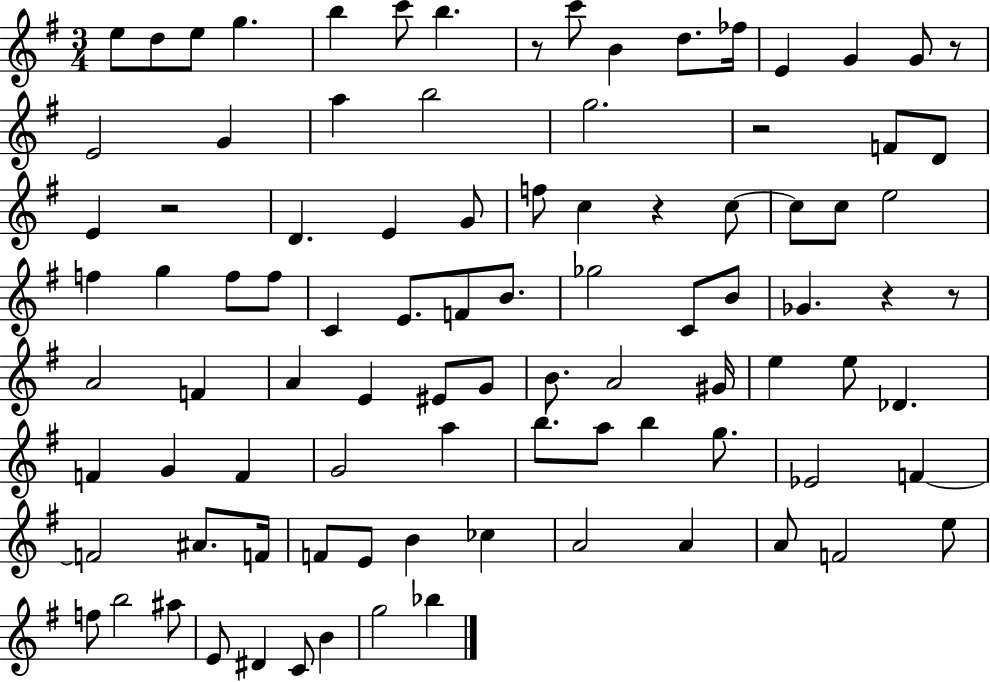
E5/e D5/e E5/e G5/q. B5/q C6/e B5/q. R/e C6/e B4/q D5/e. Fb5/s E4/q G4/q G4/e R/e E4/h G4/q A5/q B5/h G5/h. R/h F4/e D4/e E4/q R/h D4/q. E4/q G4/e F5/e C5/q R/q C5/e C5/e C5/e E5/h F5/q G5/q F5/e F5/e C4/q E4/e. F4/e B4/e. Gb5/h C4/e B4/e Gb4/q. R/q R/e A4/h F4/q A4/q E4/q E#4/e G4/e B4/e. A4/h G#4/s E5/q E5/e Db4/q. F4/q G4/q F4/q G4/h A5/q B5/e. A5/e B5/q G5/e. Eb4/h F4/q F4/h A#4/e. F4/s F4/e E4/e B4/q Cb5/q A4/h A4/q A4/e F4/h E5/e F5/e B5/h A#5/e E4/e D#4/q C4/e B4/q G5/h Bb5/q